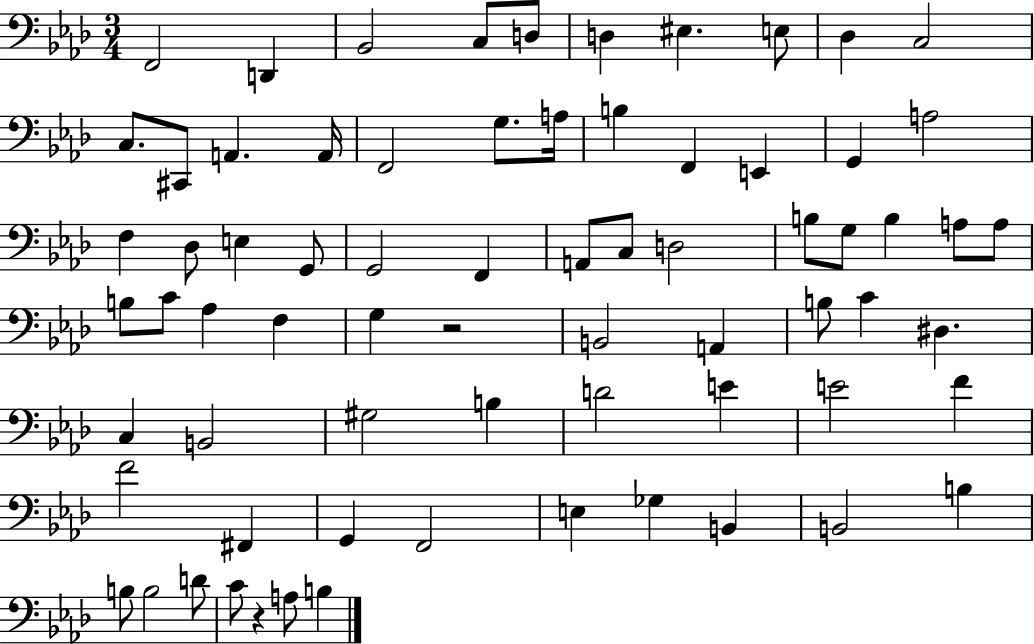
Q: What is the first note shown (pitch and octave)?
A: F2